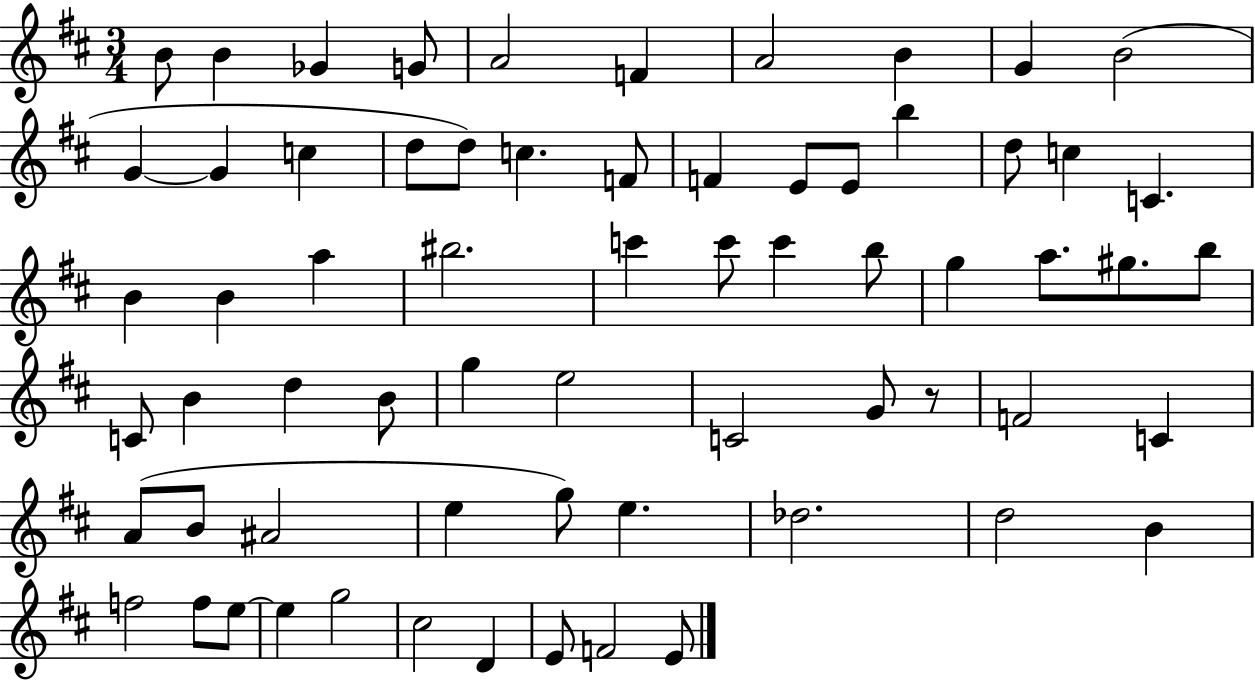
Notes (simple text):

B4/e B4/q Gb4/q G4/e A4/h F4/q A4/h B4/q G4/q B4/h G4/q G4/q C5/q D5/e D5/e C5/q. F4/e F4/q E4/e E4/e B5/q D5/e C5/q C4/q. B4/q B4/q A5/q B#5/h. C6/q C6/e C6/q B5/e G5/q A5/e. G#5/e. B5/e C4/e B4/q D5/q B4/e G5/q E5/h C4/h G4/e R/e F4/h C4/q A4/e B4/e A#4/h E5/q G5/e E5/q. Db5/h. D5/h B4/q F5/h F5/e E5/e E5/q G5/h C#5/h D4/q E4/e F4/h E4/e